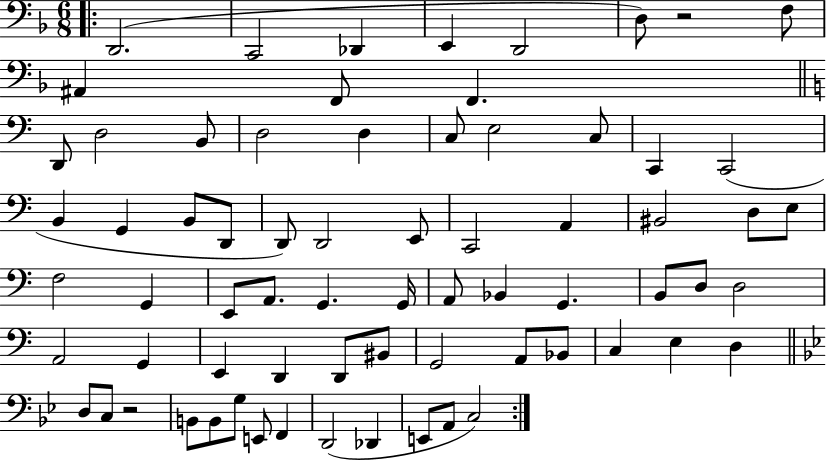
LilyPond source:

{
  \clef bass
  \numericTimeSignature
  \time 6/8
  \key f \major
  \repeat volta 2 { \bar ".|:" d,2.( | c,2 des,4 | e,4 d,2 | d8) r2 f8 | \break ais,4 f,8 f,4. | \bar "||" \break \key c \major d,8 d2 b,8 | d2 d4 | c8 e2 c8 | c,4 c,2( | \break b,4 g,4 b,8 d,8 | d,8) d,2 e,8 | c,2 a,4 | bis,2 d8 e8 | \break f2 g,4 | e,8 a,8. g,4. g,16 | a,8 bes,4 g,4. | b,8 d8 d2 | \break a,2 g,4 | e,4 d,4 d,8 bis,8 | g,2 a,8 bes,8 | c4 e4 d4 | \break \bar "||" \break \key bes \major d8 c8 r2 | b,8 b,8 g8 e,8 f,4 | d,2( des,4 | e,8 a,8 c2) | \break }
}